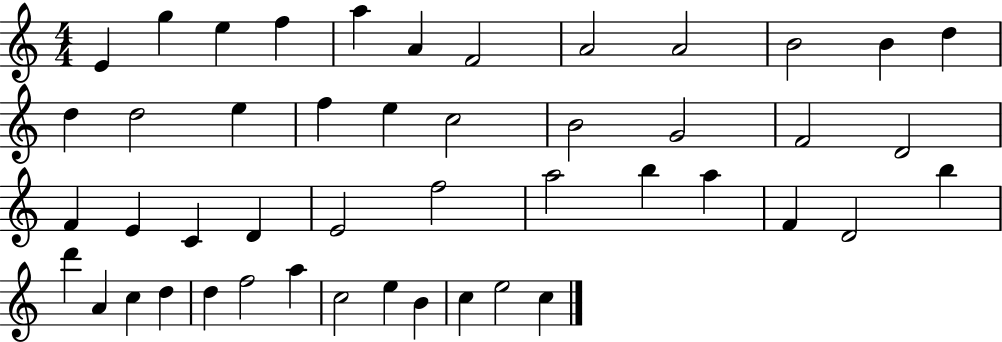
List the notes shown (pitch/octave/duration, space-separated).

E4/q G5/q E5/q F5/q A5/q A4/q F4/h A4/h A4/h B4/h B4/q D5/q D5/q D5/h E5/q F5/q E5/q C5/h B4/h G4/h F4/h D4/h F4/q E4/q C4/q D4/q E4/h F5/h A5/h B5/q A5/q F4/q D4/h B5/q D6/q A4/q C5/q D5/q D5/q F5/h A5/q C5/h E5/q B4/q C5/q E5/h C5/q